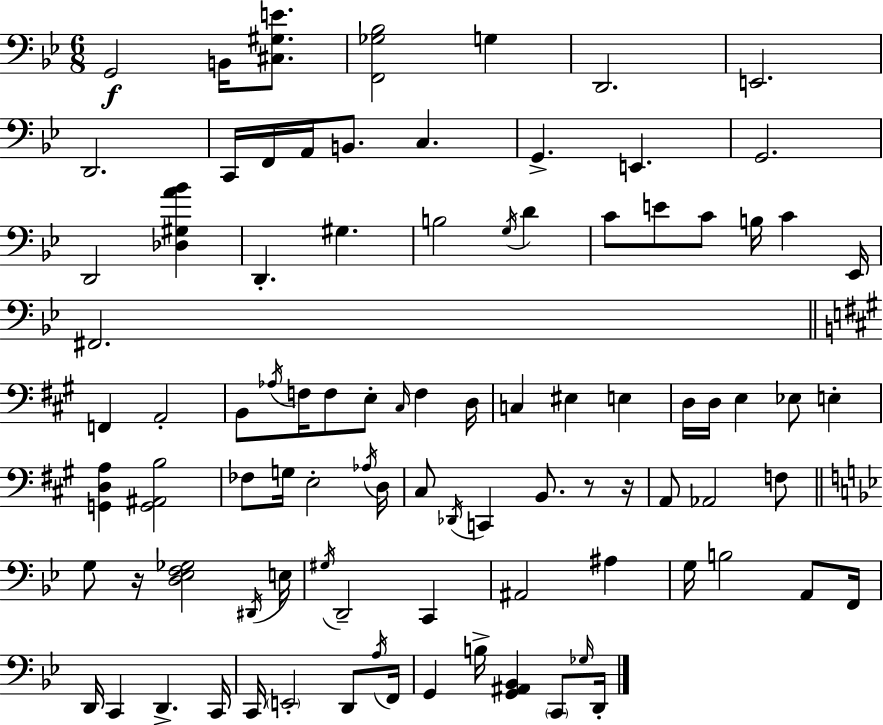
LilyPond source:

{
  \clef bass
  \numericTimeSignature
  \time 6/8
  \key bes \major
  g,2\f b,16 <cis gis e'>8. | <f, ges bes>2 g4 | d,2. | e,2. | \break d,2. | c,16 f,16 a,16 b,8. c4. | g,4.-> e,4. | g,2. | \break d,2 <des gis a' bes'>4 | d,4.-. gis4. | b2 \acciaccatura { g16 } d'4 | c'8 e'8 c'8 b16 c'4 ees,16 | \break fis,2. | \bar "||" \break \key a \major f,4 a,2-. | b,8 \acciaccatura { aes16 } f16 f8 e8-. \grace { cis16 } f4 d16 | c4 eis4 e4 | d16 d16 e4 ees8 e4-. | \break <g, d a>4 <g, ais, b>2 | fes8 g16 e2-. \acciaccatura { aes16 } d16 | cis8 \acciaccatura { des,16 } c,4 b,8. r8 r16 | a,8 aes,2 f8 | \break \bar "||" \break \key bes \major g8 r16 <d ees f ges>2 \acciaccatura { dis,16 } e16 | \acciaccatura { gis16 } d,2-- c,4 | ais,2 ais4 | g16 b2 a,8 f,16 | \break d,16 c,4 d,4.-> c,16 | c,16 \parenthesize e,2-. d,8 \acciaccatura { a16 } f,16 | g,4 b16-> <g, ais, bes,>4 \parenthesize c,8 \grace { ges16 } d,16-. | \bar "|."
}